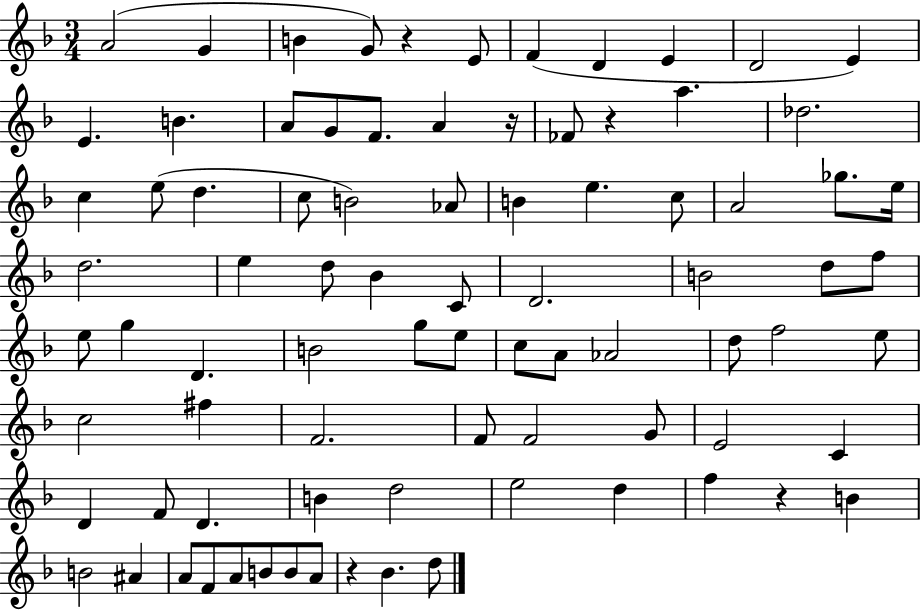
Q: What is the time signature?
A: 3/4